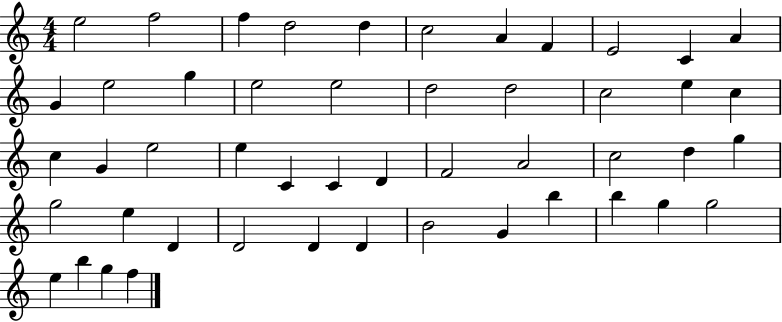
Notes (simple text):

E5/h F5/h F5/q D5/h D5/q C5/h A4/q F4/q E4/h C4/q A4/q G4/q E5/h G5/q E5/h E5/h D5/h D5/h C5/h E5/q C5/q C5/q G4/q E5/h E5/q C4/q C4/q D4/q F4/h A4/h C5/h D5/q G5/q G5/h E5/q D4/q D4/h D4/q D4/q B4/h G4/q B5/q B5/q G5/q G5/h E5/q B5/q G5/q F5/q